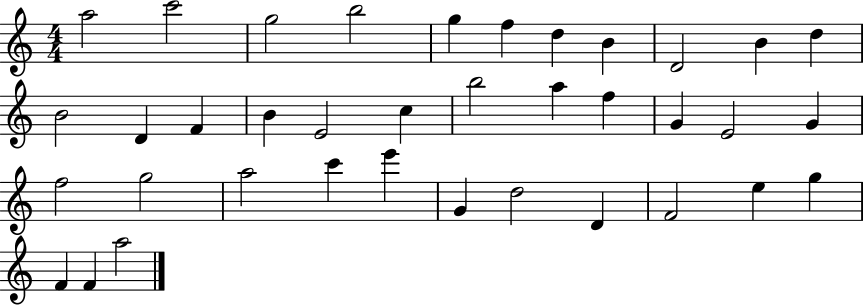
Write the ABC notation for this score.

X:1
T:
M:4/4
L:1/8
K:C
a4 c'4 | g4 b4 | g2 f2 d2 B2 | D4 B2 d2 |
B4 D2 F2 | B2 E4 c2 | b4 a2 f2 | G2 E4 G2 |
f4 g4 | a4 c'2 e'2 | G2 d4 D2 | F4 e2 g2 |
F2 F2 a4 |]